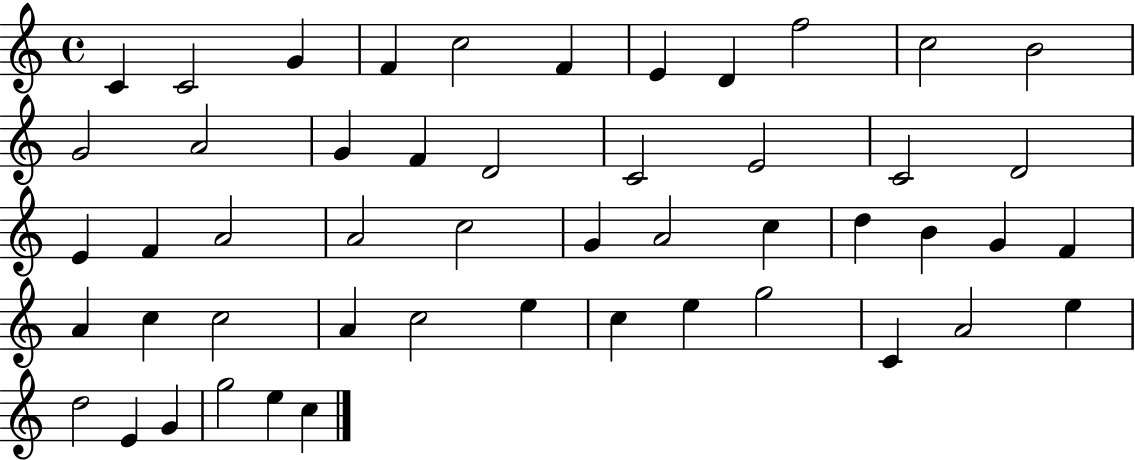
{
  \clef treble
  \time 4/4
  \defaultTimeSignature
  \key c \major
  c'4 c'2 g'4 | f'4 c''2 f'4 | e'4 d'4 f''2 | c''2 b'2 | \break g'2 a'2 | g'4 f'4 d'2 | c'2 e'2 | c'2 d'2 | \break e'4 f'4 a'2 | a'2 c''2 | g'4 a'2 c''4 | d''4 b'4 g'4 f'4 | \break a'4 c''4 c''2 | a'4 c''2 e''4 | c''4 e''4 g''2 | c'4 a'2 e''4 | \break d''2 e'4 g'4 | g''2 e''4 c''4 | \bar "|."
}